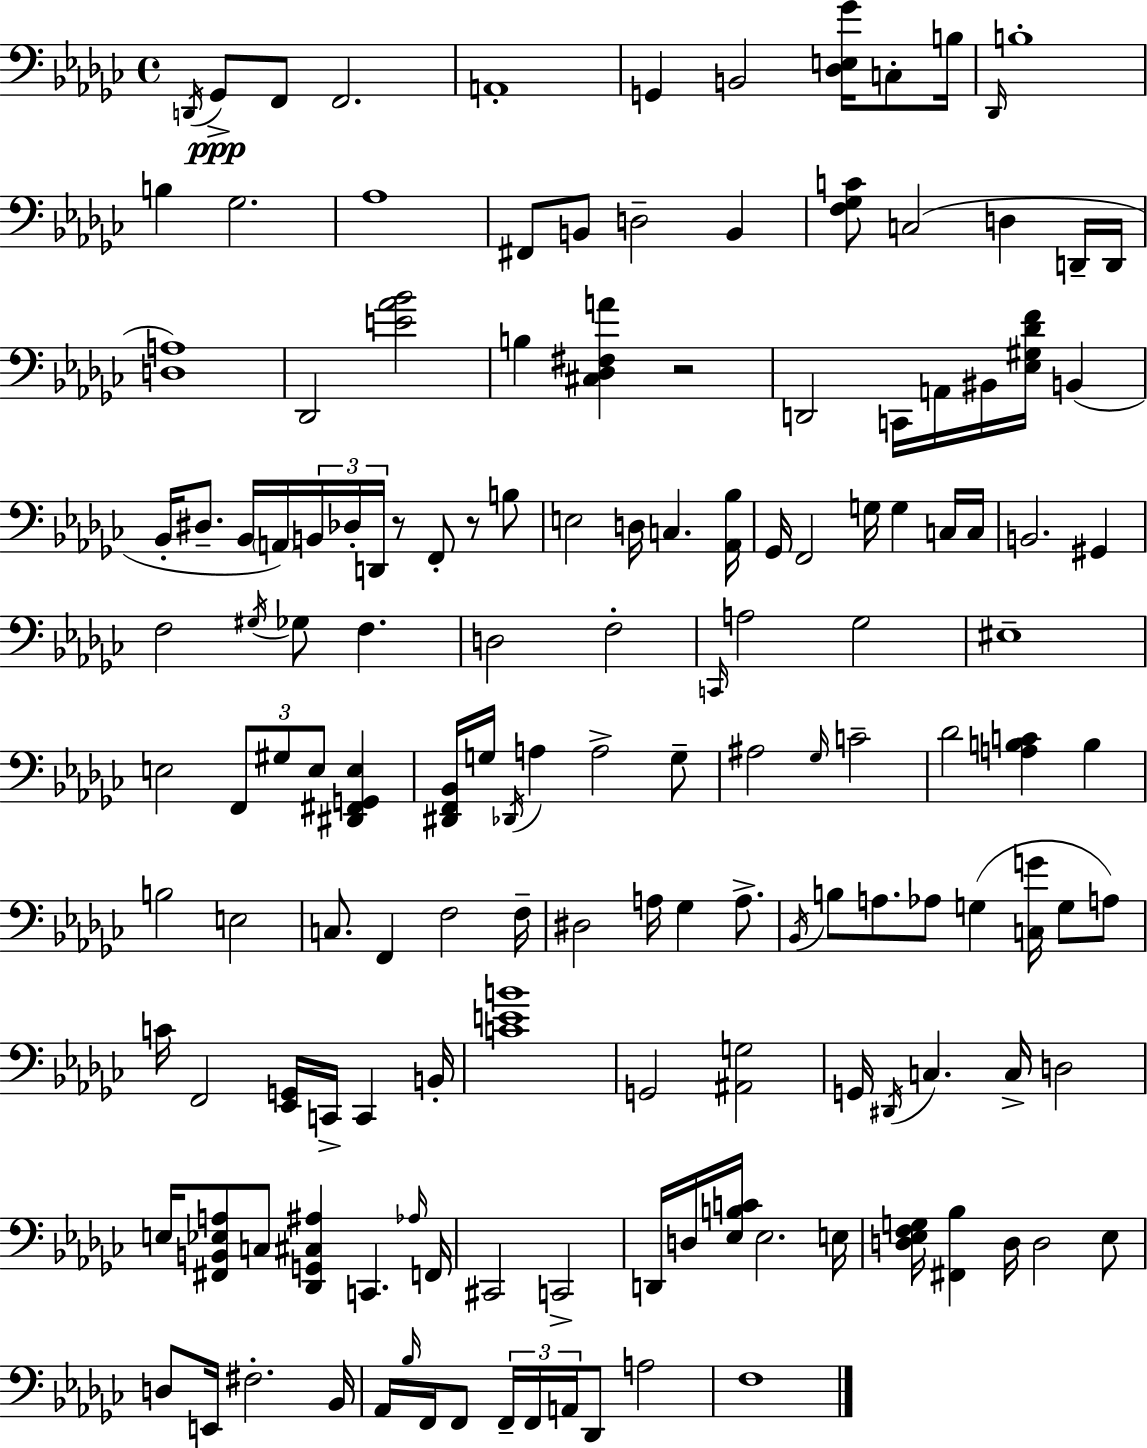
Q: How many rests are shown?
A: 3